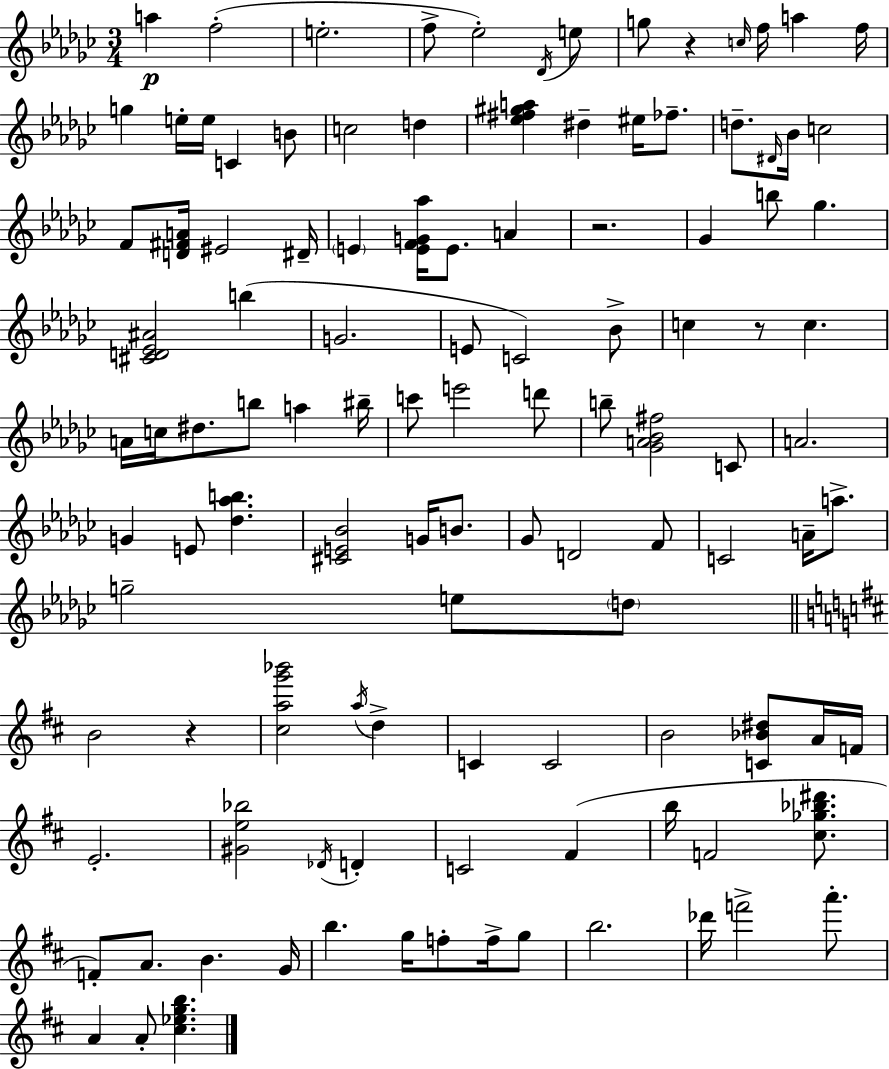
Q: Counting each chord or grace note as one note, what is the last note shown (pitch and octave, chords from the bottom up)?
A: [C#5,Eb5,G5,B5]